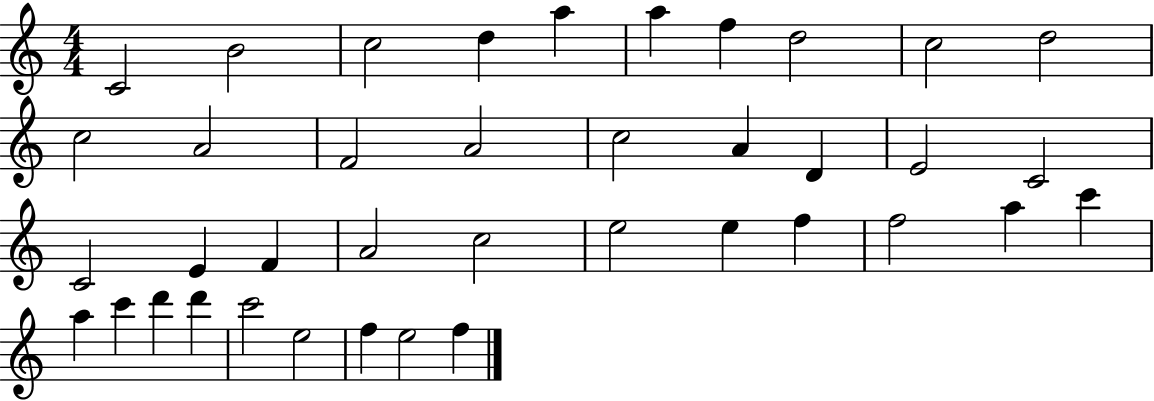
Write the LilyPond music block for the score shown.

{
  \clef treble
  \numericTimeSignature
  \time 4/4
  \key c \major
  c'2 b'2 | c''2 d''4 a''4 | a''4 f''4 d''2 | c''2 d''2 | \break c''2 a'2 | f'2 a'2 | c''2 a'4 d'4 | e'2 c'2 | \break c'2 e'4 f'4 | a'2 c''2 | e''2 e''4 f''4 | f''2 a''4 c'''4 | \break a''4 c'''4 d'''4 d'''4 | c'''2 e''2 | f''4 e''2 f''4 | \bar "|."
}